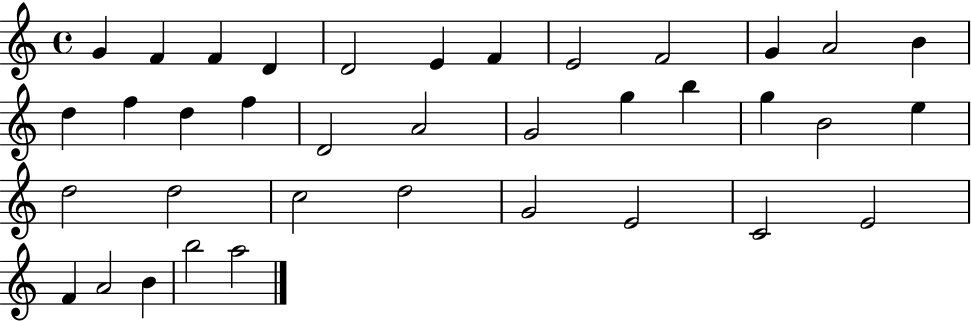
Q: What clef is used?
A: treble